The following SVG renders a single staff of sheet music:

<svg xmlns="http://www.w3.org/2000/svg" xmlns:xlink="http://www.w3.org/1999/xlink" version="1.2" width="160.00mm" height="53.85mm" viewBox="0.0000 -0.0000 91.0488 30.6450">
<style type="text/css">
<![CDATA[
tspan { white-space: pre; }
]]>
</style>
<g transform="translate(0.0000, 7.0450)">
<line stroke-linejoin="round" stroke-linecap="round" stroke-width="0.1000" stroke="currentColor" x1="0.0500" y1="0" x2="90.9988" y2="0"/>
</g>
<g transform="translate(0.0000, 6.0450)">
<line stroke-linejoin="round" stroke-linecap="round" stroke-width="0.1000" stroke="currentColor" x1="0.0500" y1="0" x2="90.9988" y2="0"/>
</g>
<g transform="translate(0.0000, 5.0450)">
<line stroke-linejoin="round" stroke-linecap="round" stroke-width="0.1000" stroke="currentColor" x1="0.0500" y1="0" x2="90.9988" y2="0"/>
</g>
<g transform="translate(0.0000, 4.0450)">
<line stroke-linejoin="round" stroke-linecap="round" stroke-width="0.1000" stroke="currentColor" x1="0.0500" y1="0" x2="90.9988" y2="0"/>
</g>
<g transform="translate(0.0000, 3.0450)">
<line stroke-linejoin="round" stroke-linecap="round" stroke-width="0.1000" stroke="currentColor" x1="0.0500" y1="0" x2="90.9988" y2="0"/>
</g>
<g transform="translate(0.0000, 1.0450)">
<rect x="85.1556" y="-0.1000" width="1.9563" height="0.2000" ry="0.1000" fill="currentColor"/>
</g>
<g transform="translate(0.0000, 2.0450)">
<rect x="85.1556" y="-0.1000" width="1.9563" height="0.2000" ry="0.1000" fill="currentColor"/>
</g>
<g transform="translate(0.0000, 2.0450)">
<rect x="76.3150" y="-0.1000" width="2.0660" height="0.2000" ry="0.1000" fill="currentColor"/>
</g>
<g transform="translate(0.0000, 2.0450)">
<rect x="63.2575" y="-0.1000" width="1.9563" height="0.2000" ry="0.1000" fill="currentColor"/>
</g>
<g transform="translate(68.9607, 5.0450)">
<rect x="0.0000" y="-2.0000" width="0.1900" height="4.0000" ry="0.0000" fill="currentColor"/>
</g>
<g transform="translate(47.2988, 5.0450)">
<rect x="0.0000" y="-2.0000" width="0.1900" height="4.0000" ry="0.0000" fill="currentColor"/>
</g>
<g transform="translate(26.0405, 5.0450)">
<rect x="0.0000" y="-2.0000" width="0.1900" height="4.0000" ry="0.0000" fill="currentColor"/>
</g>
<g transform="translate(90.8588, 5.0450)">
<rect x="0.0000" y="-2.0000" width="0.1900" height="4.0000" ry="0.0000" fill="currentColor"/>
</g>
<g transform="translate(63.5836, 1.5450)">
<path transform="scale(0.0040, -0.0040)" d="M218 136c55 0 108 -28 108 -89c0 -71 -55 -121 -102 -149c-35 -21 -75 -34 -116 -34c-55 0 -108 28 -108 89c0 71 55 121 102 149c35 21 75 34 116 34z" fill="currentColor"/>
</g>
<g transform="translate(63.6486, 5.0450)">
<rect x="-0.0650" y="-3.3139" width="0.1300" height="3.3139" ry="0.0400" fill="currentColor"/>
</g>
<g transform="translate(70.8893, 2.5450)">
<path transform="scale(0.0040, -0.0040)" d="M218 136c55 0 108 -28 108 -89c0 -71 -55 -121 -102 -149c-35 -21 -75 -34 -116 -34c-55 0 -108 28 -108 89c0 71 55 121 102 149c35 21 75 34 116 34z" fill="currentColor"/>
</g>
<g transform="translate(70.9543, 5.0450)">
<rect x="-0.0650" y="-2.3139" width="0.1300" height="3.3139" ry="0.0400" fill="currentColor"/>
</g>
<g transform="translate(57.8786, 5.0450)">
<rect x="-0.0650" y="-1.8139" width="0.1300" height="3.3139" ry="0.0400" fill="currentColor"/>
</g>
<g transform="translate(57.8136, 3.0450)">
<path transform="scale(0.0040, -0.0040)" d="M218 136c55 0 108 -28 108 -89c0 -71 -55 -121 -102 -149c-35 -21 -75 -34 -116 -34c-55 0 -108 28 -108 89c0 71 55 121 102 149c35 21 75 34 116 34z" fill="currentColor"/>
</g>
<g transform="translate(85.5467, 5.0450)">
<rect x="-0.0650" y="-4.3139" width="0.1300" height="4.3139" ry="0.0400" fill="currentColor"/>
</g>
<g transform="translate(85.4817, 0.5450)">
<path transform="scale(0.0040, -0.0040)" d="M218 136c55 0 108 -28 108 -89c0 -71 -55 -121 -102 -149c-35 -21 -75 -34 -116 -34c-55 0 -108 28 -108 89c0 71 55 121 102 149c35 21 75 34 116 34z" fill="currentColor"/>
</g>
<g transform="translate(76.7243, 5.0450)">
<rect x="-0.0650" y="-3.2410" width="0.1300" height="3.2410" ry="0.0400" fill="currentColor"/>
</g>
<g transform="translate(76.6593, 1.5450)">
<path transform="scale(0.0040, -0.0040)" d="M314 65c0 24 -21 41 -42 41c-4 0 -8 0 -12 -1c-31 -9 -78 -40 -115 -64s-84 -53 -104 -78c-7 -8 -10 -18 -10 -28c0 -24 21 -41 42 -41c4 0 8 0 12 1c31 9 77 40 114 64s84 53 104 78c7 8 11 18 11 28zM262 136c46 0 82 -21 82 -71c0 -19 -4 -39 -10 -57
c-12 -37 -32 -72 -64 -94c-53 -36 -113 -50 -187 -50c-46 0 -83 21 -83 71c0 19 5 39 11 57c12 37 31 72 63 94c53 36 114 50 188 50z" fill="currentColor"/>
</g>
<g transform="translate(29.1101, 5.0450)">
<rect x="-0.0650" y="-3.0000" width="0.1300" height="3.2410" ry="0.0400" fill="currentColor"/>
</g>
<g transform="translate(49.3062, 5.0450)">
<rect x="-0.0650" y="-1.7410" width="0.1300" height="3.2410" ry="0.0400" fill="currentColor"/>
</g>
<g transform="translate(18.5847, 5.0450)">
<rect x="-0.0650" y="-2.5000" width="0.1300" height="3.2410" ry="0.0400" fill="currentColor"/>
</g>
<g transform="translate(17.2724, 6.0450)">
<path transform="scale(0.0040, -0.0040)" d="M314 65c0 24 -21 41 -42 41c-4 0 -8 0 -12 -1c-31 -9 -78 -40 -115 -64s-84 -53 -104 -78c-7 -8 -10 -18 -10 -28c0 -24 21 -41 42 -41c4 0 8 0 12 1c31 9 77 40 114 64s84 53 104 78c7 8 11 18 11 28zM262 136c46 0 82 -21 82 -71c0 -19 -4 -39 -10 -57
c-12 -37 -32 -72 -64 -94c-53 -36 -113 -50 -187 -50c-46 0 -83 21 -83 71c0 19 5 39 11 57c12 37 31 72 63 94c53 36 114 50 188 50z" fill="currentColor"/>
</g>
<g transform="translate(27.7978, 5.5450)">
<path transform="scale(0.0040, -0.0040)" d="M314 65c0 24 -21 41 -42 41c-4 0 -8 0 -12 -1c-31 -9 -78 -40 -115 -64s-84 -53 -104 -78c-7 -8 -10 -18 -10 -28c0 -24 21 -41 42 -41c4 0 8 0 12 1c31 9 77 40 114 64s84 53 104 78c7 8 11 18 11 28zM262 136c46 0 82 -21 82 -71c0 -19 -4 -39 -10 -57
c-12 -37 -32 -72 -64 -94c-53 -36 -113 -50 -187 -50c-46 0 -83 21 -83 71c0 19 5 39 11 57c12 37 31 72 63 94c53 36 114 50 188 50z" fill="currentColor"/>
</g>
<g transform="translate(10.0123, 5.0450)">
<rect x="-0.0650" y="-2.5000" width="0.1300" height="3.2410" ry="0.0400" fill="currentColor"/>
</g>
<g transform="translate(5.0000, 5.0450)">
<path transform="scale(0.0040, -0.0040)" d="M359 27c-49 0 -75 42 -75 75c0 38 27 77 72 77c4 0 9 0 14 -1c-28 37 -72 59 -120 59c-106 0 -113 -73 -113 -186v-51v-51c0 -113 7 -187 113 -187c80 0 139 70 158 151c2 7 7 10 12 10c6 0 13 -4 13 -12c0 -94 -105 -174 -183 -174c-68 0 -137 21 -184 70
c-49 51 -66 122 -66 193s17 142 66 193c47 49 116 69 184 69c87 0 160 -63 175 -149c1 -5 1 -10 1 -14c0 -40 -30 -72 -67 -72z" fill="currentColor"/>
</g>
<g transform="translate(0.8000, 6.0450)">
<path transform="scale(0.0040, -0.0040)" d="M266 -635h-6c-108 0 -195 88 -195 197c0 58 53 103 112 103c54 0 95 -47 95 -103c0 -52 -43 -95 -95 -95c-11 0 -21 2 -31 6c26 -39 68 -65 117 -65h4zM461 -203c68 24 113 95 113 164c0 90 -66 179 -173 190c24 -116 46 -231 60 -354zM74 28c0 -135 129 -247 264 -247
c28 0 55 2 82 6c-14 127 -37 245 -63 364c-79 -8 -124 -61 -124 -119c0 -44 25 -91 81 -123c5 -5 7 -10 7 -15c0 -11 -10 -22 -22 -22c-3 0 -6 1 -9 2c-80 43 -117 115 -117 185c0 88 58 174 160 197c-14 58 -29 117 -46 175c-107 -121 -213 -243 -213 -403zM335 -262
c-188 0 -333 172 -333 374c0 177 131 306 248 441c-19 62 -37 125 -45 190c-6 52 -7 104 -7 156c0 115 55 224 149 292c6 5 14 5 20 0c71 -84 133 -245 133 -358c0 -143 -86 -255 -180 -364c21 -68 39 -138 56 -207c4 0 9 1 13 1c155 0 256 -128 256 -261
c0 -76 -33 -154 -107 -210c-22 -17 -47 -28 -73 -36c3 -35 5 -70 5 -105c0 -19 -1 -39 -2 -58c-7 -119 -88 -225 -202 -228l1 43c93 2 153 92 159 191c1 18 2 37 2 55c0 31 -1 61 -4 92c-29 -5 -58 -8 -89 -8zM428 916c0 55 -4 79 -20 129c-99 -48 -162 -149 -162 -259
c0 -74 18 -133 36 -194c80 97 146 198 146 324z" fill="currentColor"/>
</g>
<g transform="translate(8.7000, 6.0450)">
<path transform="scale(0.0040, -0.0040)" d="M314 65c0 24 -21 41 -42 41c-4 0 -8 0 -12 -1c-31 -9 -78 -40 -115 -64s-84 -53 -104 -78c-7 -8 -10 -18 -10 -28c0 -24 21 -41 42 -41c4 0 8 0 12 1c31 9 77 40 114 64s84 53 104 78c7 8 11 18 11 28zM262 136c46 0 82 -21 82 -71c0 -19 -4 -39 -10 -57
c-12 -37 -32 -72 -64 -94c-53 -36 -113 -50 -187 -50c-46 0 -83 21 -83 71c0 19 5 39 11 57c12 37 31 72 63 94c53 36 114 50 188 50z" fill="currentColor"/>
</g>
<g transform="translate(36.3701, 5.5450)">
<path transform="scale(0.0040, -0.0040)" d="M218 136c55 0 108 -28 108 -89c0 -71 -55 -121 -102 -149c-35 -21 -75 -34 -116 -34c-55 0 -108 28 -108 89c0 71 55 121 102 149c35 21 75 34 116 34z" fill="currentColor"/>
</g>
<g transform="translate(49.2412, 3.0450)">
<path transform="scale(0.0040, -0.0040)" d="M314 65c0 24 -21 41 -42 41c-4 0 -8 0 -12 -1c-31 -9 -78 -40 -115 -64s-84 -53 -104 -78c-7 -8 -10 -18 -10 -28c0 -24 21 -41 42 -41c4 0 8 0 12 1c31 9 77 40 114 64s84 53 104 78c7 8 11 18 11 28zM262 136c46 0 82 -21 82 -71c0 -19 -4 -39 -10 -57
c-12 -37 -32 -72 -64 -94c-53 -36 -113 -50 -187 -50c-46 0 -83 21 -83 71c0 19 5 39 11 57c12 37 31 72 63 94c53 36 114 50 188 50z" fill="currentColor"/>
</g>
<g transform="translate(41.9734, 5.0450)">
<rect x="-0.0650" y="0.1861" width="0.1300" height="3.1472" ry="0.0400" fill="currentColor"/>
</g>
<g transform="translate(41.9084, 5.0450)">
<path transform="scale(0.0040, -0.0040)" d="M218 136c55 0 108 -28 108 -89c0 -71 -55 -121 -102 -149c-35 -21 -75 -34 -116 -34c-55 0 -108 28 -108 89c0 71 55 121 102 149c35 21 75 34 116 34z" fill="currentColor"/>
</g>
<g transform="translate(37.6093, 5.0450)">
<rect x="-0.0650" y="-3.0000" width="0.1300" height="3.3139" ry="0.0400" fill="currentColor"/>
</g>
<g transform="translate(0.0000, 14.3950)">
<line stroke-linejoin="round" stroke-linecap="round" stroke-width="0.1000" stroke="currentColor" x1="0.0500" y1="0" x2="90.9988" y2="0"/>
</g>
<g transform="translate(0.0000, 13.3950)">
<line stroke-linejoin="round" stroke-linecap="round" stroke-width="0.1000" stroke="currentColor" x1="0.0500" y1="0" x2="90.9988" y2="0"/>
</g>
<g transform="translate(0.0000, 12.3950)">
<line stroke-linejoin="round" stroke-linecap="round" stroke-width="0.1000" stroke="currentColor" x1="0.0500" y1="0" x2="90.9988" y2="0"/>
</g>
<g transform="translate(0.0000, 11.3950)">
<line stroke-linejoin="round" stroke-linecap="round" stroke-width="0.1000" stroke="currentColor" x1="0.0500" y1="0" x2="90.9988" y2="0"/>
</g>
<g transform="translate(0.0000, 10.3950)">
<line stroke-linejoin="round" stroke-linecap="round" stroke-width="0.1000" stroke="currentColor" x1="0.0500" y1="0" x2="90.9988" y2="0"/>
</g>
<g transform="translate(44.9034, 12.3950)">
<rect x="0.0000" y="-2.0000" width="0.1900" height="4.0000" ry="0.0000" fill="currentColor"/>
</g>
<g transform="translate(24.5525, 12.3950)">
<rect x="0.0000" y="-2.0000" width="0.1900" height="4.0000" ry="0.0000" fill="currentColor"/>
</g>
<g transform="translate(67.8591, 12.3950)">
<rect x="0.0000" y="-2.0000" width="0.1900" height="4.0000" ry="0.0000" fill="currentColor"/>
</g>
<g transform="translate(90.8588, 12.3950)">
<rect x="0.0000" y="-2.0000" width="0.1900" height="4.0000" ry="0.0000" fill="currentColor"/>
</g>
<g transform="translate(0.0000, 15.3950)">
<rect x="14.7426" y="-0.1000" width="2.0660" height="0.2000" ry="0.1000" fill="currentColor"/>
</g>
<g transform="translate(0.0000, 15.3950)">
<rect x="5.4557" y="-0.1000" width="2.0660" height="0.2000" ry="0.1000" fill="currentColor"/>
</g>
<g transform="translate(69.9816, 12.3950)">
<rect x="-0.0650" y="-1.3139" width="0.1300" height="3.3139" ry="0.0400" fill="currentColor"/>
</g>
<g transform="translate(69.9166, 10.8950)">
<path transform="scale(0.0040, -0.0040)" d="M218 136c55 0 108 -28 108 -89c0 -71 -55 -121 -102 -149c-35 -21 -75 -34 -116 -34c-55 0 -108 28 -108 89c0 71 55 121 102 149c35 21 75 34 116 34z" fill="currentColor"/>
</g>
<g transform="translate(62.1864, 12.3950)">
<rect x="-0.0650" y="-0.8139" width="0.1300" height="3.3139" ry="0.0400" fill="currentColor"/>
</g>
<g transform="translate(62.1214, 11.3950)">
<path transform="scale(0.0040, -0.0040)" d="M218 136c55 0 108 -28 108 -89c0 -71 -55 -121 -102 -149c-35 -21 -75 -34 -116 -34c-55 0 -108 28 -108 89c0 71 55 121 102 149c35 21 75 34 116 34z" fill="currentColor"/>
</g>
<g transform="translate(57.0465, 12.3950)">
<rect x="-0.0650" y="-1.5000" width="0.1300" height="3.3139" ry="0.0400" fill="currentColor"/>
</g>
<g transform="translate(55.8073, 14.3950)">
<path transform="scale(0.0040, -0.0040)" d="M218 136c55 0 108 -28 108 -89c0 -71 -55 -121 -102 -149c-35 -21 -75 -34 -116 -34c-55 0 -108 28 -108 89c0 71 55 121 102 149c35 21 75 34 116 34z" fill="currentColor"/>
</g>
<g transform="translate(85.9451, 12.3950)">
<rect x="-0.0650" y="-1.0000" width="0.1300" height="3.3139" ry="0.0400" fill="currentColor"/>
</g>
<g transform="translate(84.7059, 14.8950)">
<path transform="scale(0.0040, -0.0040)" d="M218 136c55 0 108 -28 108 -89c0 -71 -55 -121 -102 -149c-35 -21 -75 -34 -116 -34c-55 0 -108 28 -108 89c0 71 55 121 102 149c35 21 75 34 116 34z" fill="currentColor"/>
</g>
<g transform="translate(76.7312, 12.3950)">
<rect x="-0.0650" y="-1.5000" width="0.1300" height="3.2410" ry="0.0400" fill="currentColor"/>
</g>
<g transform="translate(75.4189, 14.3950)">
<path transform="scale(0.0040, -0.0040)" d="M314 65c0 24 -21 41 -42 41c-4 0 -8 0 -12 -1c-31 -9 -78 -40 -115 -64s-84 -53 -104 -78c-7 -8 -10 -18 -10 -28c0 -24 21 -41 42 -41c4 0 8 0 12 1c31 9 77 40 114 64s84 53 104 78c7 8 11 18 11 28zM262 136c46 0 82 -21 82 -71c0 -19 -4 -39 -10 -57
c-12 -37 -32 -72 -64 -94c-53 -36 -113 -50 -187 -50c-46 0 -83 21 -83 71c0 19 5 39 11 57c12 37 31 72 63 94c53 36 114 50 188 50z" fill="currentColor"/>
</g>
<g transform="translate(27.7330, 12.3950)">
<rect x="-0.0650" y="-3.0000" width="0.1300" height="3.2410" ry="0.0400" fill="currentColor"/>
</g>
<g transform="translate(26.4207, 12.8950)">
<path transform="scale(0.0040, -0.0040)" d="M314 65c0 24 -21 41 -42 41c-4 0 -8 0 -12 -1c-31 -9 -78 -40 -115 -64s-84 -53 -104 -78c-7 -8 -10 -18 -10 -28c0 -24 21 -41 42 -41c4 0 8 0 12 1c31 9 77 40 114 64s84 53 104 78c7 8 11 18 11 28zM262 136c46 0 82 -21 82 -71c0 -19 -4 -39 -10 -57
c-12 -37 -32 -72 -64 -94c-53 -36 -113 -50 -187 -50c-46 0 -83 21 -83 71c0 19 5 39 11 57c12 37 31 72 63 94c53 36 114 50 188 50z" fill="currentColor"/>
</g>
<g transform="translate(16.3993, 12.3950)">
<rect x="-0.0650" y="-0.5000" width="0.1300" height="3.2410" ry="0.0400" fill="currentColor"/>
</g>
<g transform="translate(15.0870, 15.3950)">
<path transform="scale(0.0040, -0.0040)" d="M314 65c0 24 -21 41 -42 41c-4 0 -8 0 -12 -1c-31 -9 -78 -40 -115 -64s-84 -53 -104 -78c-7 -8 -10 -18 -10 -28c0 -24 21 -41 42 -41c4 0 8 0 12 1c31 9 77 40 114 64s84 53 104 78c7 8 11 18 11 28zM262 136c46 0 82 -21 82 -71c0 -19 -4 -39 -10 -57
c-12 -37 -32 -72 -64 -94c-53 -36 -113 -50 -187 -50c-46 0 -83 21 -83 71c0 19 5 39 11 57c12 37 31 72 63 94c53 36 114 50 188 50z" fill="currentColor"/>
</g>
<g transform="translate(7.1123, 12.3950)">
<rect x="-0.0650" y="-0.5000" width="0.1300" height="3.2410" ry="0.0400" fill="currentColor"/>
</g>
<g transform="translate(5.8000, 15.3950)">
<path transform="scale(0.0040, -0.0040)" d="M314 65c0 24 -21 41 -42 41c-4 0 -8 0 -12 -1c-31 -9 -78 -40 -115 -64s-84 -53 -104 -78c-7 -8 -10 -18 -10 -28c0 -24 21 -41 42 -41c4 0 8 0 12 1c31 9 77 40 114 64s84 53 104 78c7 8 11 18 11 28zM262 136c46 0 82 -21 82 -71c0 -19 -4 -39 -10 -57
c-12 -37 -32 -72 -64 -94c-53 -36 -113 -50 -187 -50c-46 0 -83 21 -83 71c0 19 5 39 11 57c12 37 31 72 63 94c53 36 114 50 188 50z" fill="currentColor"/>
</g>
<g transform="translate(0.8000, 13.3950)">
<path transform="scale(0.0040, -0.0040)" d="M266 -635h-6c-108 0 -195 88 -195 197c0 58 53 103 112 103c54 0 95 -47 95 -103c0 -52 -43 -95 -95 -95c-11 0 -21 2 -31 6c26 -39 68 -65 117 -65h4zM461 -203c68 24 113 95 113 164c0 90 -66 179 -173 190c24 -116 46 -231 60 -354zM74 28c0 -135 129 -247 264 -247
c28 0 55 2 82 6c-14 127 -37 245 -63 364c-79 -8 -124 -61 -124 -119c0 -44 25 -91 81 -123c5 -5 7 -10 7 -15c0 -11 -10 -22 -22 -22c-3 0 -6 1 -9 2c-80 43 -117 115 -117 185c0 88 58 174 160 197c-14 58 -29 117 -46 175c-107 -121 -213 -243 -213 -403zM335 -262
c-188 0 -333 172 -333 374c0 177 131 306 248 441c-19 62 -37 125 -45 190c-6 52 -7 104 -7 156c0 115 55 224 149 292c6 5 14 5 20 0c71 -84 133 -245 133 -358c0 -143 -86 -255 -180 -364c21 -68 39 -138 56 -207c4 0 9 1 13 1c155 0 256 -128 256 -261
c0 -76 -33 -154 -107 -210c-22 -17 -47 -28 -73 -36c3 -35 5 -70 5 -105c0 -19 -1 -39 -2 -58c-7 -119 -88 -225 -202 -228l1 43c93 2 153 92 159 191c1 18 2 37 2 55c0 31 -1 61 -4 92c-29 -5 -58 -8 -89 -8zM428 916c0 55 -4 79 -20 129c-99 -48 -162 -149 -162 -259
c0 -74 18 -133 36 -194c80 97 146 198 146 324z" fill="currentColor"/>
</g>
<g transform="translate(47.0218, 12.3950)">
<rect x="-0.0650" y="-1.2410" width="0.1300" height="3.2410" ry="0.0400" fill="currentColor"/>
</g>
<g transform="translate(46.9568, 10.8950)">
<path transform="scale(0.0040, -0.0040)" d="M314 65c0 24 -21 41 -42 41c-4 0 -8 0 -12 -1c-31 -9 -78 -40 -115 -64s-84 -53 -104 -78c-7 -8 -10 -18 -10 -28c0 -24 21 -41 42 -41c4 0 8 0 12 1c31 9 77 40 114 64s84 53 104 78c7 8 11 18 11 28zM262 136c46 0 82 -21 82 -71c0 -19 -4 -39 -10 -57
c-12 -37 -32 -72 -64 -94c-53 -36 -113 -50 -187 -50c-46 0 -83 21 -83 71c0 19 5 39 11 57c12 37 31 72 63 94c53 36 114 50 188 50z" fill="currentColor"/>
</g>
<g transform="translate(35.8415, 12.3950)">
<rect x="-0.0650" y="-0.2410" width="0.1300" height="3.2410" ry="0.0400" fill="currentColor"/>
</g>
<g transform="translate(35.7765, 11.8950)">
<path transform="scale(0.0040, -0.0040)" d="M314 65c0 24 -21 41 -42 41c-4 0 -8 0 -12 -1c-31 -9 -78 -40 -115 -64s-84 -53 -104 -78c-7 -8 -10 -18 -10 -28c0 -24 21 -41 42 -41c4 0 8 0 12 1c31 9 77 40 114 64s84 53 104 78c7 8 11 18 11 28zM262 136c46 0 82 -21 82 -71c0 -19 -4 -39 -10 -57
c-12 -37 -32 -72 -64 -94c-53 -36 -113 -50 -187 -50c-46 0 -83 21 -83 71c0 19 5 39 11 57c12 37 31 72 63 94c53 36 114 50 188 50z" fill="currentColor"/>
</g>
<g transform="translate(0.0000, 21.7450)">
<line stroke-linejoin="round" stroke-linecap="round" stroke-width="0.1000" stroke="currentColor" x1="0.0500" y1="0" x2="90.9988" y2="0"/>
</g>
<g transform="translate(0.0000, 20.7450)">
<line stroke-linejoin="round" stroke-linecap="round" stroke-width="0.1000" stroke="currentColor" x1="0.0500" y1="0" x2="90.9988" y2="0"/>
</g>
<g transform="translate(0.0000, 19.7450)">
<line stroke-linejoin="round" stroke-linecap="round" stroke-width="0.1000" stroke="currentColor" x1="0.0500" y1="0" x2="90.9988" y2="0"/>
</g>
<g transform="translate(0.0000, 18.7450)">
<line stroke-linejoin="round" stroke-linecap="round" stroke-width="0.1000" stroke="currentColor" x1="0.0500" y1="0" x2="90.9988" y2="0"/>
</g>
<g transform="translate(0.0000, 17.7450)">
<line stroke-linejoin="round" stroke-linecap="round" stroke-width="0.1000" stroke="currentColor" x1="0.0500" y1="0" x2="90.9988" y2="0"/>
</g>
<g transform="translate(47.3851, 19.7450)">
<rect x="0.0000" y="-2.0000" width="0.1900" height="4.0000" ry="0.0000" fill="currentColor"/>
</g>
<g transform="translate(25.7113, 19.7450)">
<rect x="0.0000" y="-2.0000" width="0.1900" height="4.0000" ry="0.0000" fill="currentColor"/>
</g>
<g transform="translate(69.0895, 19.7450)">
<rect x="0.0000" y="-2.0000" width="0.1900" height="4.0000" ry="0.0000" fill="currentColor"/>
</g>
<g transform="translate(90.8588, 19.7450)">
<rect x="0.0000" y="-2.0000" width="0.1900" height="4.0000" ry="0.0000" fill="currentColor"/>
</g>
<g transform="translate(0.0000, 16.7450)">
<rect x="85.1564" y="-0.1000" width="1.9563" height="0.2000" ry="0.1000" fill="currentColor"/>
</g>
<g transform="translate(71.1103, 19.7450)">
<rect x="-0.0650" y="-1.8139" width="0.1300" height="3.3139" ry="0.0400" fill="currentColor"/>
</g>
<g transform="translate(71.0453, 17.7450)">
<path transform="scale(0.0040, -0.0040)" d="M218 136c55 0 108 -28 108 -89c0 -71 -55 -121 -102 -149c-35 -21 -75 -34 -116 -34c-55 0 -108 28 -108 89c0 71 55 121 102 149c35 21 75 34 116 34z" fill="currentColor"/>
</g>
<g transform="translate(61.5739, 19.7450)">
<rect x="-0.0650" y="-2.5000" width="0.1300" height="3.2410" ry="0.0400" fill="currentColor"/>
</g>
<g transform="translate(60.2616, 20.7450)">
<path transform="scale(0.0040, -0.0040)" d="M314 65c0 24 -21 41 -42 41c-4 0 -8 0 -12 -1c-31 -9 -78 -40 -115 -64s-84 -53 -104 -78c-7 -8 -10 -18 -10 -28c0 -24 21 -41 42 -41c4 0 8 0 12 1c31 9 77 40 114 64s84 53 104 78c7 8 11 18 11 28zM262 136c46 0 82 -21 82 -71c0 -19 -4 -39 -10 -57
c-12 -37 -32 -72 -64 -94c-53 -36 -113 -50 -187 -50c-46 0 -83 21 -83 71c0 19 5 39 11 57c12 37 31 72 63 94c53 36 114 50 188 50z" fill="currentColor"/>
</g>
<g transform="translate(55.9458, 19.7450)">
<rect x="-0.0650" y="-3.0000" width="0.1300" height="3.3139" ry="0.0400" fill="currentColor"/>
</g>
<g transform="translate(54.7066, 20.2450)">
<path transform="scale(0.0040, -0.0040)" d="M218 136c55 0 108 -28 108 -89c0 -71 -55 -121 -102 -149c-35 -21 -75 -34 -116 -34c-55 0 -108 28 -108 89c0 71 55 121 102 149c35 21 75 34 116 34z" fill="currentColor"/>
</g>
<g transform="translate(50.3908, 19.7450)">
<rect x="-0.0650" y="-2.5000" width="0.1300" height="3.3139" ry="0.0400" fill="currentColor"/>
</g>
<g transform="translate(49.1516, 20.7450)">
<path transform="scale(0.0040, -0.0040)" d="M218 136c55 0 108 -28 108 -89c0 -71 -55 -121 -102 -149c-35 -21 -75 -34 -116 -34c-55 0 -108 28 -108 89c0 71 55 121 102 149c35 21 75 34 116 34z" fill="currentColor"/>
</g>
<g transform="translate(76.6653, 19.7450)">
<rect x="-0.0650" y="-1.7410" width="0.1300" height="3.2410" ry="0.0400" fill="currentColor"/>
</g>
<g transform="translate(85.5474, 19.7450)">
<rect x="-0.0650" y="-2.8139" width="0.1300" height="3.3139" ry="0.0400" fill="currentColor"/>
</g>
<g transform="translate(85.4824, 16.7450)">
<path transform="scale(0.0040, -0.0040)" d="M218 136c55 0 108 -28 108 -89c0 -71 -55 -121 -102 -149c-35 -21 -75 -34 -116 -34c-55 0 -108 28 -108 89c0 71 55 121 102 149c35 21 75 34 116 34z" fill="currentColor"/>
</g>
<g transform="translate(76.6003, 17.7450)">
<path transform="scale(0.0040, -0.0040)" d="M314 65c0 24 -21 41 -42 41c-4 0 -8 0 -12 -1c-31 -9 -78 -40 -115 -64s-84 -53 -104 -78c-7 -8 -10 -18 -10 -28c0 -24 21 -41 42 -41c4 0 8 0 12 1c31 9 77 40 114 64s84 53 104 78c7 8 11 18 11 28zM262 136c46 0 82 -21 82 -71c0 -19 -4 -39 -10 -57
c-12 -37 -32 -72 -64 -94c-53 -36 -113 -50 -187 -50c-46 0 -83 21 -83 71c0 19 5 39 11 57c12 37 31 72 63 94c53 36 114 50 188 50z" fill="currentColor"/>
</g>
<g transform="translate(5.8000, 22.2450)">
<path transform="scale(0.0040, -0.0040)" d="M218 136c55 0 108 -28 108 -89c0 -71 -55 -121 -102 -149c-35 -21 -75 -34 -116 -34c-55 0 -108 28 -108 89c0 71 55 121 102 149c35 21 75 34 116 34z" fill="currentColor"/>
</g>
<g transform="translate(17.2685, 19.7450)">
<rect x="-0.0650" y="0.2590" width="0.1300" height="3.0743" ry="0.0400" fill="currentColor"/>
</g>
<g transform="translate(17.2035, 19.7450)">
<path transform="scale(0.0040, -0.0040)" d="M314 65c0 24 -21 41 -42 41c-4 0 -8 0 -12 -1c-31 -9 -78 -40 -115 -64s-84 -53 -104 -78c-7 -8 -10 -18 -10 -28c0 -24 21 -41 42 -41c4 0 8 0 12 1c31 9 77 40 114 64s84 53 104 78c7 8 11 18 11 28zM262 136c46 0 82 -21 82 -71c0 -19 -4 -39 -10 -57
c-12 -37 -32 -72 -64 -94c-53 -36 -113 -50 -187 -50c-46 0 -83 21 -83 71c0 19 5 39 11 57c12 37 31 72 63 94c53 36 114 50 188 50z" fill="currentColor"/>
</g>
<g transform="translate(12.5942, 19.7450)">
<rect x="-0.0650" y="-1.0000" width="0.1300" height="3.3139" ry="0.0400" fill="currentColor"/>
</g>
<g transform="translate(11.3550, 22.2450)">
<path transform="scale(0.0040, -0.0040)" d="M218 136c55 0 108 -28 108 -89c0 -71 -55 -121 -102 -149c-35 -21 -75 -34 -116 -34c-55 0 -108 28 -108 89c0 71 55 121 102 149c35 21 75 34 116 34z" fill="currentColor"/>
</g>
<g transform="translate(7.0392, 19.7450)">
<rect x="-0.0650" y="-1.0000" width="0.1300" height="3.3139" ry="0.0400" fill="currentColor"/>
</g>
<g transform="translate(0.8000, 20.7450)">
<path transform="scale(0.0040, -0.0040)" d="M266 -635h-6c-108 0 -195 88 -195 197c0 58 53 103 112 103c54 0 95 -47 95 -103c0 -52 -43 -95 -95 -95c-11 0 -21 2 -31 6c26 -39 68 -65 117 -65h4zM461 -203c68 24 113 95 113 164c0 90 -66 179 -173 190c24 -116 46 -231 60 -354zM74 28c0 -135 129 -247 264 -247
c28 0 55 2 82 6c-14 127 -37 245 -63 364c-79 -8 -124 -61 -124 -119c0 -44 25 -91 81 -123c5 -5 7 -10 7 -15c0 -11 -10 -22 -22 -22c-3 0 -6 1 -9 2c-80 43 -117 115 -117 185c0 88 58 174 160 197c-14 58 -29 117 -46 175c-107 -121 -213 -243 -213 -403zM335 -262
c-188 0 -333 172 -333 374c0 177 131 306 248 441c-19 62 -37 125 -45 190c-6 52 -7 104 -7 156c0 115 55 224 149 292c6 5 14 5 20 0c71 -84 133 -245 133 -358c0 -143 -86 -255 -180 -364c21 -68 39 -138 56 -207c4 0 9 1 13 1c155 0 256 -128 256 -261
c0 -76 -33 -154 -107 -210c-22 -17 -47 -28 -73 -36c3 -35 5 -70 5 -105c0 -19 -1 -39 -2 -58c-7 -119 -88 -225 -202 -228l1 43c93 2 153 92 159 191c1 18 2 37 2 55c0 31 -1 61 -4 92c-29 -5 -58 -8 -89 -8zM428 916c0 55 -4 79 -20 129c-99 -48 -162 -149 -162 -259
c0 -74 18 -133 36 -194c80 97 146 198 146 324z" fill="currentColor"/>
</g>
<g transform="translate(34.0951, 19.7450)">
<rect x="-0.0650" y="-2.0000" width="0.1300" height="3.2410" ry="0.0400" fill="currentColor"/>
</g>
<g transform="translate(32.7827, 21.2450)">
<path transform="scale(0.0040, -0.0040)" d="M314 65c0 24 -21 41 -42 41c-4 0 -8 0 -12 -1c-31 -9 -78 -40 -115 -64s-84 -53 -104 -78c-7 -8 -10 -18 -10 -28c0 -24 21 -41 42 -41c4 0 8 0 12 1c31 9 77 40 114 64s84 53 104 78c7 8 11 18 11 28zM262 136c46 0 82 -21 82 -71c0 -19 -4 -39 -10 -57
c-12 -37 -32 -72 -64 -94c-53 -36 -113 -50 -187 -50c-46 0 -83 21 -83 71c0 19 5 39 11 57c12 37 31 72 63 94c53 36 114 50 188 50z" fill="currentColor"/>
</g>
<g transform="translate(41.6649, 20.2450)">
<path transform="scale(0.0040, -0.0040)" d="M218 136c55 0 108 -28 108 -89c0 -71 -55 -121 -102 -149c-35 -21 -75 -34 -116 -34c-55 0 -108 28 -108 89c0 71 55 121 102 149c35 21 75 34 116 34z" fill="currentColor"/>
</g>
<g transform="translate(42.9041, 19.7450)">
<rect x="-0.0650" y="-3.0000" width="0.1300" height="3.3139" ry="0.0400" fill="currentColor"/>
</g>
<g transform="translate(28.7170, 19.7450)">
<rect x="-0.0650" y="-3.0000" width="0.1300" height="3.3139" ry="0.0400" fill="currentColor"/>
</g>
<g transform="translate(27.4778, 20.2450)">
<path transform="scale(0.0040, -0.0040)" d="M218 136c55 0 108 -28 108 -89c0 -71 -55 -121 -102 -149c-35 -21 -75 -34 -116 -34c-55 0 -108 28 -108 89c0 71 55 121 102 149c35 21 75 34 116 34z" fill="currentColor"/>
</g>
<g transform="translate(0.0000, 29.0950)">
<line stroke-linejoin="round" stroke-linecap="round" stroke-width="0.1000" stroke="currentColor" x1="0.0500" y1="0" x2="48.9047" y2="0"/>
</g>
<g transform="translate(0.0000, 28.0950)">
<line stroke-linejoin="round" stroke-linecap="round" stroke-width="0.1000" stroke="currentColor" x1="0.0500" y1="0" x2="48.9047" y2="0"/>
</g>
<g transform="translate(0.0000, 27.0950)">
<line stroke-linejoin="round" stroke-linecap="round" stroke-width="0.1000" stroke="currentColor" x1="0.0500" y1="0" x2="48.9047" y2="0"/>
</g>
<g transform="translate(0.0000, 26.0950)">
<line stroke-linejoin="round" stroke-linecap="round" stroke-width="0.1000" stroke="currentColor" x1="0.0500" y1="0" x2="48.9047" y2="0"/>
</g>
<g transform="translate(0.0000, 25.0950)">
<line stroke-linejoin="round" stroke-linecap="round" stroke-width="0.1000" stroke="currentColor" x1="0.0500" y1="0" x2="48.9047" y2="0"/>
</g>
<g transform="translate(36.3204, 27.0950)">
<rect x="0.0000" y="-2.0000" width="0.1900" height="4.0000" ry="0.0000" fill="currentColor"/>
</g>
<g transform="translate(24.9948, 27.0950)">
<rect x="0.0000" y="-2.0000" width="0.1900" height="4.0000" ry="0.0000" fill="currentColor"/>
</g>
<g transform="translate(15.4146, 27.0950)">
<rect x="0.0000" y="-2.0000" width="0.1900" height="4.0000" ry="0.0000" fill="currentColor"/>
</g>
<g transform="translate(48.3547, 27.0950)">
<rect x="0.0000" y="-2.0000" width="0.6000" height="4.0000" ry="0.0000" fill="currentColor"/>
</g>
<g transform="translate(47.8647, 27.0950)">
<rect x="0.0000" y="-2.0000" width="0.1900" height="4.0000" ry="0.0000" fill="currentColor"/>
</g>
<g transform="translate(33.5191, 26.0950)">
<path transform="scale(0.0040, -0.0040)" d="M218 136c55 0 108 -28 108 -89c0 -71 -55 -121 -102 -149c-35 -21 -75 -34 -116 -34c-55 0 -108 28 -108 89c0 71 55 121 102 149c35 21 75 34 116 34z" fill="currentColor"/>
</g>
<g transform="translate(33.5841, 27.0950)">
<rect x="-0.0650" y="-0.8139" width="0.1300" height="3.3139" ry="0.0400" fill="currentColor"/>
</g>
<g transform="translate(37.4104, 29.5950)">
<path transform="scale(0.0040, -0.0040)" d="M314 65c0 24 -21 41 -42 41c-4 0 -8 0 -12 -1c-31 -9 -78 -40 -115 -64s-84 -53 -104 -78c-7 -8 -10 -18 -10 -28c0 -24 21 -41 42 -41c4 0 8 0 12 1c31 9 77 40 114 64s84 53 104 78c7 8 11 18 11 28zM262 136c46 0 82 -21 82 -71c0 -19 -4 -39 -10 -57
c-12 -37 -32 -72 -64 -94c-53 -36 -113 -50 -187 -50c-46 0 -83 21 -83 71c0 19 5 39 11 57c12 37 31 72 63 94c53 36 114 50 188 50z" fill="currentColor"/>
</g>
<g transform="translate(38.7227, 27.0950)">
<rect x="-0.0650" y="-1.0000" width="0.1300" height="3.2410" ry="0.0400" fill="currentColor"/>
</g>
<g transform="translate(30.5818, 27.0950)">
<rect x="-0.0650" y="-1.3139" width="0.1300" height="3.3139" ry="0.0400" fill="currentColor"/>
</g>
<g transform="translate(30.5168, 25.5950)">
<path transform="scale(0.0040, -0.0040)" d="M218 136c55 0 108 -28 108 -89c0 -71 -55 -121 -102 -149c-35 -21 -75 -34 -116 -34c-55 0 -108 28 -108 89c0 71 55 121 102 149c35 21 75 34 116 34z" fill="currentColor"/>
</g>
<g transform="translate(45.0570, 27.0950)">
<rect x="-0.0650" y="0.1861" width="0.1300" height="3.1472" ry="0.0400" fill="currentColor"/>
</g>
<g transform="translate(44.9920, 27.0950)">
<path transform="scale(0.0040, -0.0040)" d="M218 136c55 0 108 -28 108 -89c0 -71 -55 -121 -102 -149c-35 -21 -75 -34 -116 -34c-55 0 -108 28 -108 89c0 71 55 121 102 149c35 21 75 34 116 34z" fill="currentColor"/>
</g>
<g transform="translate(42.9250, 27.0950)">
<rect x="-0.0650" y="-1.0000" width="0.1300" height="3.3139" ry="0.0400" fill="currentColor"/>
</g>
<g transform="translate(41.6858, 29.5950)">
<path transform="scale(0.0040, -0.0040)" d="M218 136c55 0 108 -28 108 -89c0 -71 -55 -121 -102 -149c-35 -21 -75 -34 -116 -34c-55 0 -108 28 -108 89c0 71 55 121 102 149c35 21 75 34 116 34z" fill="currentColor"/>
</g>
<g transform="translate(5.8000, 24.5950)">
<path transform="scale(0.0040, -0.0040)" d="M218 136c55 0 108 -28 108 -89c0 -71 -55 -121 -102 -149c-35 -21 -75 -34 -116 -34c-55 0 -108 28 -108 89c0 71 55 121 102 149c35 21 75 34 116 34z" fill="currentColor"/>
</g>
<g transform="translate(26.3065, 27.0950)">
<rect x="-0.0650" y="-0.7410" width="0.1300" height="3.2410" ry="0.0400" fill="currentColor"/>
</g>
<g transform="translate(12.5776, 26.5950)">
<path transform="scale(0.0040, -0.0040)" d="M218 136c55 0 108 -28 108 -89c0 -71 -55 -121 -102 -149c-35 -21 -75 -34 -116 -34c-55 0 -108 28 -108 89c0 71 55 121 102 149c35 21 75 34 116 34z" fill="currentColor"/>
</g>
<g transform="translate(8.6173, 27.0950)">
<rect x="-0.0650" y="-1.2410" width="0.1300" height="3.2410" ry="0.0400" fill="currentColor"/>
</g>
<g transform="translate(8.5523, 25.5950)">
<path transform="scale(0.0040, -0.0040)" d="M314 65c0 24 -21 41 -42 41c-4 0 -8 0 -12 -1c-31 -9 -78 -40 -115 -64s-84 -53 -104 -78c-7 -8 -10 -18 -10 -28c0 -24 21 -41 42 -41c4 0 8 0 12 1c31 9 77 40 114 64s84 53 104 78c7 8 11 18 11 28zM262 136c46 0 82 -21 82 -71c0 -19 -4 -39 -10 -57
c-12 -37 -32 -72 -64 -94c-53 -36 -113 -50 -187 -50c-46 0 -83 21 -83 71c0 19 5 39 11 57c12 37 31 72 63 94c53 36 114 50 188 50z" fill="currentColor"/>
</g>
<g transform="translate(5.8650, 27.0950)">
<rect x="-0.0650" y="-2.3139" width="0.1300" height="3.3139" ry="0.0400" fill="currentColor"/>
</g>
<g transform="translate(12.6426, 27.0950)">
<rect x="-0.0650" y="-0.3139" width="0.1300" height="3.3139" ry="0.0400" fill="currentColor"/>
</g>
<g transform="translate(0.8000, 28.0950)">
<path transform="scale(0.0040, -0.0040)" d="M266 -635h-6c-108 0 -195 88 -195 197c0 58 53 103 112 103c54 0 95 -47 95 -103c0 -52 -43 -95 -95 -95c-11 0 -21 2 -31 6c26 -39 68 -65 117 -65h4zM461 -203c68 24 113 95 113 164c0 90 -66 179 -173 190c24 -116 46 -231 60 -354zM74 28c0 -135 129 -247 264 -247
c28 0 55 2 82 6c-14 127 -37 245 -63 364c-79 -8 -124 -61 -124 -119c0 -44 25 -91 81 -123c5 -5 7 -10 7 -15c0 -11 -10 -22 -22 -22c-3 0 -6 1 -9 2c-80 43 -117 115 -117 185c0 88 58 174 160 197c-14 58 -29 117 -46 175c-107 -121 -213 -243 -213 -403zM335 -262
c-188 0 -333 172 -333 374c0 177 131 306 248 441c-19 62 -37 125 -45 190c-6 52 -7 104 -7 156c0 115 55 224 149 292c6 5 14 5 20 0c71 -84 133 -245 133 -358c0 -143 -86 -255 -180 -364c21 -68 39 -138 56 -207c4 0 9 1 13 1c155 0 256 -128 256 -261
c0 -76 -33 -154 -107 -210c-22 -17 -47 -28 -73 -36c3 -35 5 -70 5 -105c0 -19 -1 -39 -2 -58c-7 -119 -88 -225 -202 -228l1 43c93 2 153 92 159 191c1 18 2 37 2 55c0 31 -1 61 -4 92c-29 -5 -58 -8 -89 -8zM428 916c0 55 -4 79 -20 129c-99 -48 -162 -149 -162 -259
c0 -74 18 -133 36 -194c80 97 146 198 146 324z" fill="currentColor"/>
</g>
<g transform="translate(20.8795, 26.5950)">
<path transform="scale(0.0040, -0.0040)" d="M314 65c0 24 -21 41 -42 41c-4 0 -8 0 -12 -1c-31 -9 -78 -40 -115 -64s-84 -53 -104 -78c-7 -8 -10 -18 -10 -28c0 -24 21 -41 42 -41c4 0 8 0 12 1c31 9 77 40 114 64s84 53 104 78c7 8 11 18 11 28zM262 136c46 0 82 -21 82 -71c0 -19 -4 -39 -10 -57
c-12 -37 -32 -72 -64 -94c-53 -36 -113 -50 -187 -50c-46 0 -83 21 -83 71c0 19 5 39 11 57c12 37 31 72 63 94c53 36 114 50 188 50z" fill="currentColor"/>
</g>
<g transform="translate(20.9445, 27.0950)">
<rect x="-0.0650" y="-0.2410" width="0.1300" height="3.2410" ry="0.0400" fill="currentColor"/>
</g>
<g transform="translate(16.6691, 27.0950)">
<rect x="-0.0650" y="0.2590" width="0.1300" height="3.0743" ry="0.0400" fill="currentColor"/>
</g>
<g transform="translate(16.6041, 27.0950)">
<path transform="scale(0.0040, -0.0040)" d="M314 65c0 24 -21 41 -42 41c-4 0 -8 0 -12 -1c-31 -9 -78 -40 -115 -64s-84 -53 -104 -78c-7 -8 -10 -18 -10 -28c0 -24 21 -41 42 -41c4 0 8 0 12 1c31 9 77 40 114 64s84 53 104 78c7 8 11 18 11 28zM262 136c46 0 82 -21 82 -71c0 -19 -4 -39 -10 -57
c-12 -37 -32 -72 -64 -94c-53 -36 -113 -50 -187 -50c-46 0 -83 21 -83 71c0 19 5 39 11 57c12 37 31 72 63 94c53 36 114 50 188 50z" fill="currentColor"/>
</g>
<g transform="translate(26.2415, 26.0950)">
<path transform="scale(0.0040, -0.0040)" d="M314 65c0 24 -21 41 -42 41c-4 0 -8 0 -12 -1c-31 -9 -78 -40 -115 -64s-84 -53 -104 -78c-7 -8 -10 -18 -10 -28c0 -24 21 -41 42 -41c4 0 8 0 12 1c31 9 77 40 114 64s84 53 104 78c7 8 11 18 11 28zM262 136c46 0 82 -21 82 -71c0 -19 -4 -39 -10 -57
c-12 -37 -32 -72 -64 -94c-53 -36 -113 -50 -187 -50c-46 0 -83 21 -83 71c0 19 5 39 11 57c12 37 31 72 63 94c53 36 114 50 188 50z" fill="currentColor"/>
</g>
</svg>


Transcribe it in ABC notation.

X:1
T:
M:C
L:1/8
K:C
G4 G4 | A4 A2 B2 | f4 f2 b2 | g2 b4 d'2 |
C4 C4 | A4 c4 | e4 E2 d2 | e2 E4 D2 |
D2 D2 B4 | A2 F4 A2 | G2 A2 G4 | f2 f4 a2 |
g2 e4 c2 | B4 c4 | d4 e2 d2 | D4 D2 B2 |]